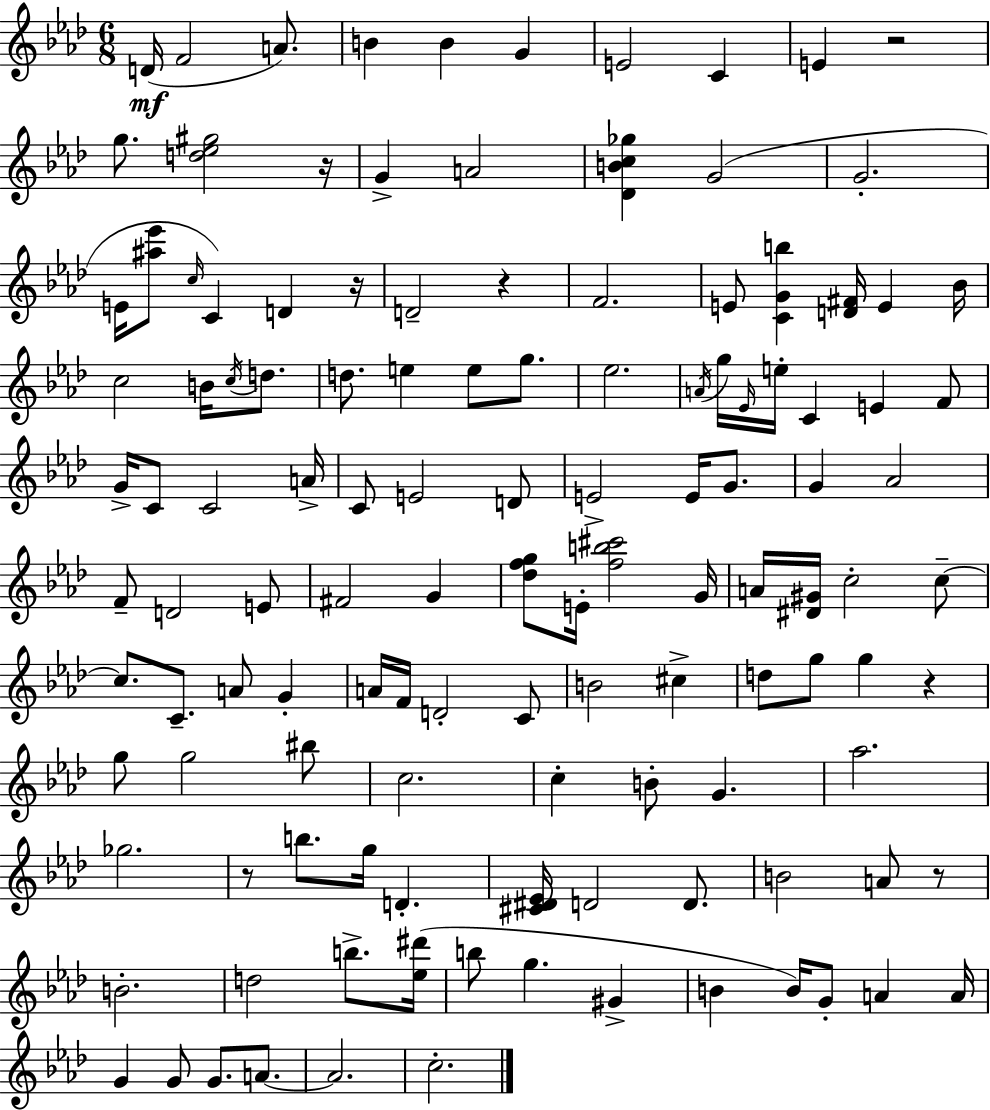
{
  \clef treble
  \numericTimeSignature
  \time 6/8
  \key aes \major
  d'16(\mf f'2 a'8.) | b'4 b'4 g'4 | e'2 c'4 | e'4 r2 | \break g''8. <d'' ees'' gis''>2 r16 | g'4-> a'2 | <des' b' c'' ges''>4 g'2( | g'2.-. | \break e'16 <ais'' ees'''>8 \grace { c''16 }) c'4 d'4 r16 | d'2-- r4 | f'2. | e'8 <c' g' b''>4 <d' fis'>16 e'4 bes'16 | \break c''2 b'16 \acciaccatura { c''16 } d''8. | d''8. e''4 e''8 g''8. | ees''2. | \acciaccatura { a'16 } g''16 \grace { ees'16 } e''16-. c'4 e'4 f'8 | \break g'16-> c'8 c'2 a'16-> | c'8 e'2 d'8 | e'2-> e'16 g'8. | g'4 aes'2 | \break f'8-- d'2 e'8 | fis'2 g'4 | <des'' f'' g''>8 e'16-. <f'' b'' cis'''>2 g'16 | a'16 <dis' gis'>16 c''2-. c''8--~ | \break c''8. c'8.-- a'8 g'4-. | a'16 f'16 d'2-. c'8 | b'2 cis''4-> | d''8 g''8 g''4 r4 | \break g''8 g''2 bis''8 | c''2. | c''4-. b'8-. g'4. | aes''2. | \break ges''2. | r8 b''8. g''16 d'4.-. | <cis' dis' ees'>16 d'2 d'8. | b'2 a'8 r8 | \break b'2.-. | d''2 b''8.-> <ees'' dis'''>16( | b''8 g''4. gis'4-> | b'4 b'16) g'8-. a'4 a'16 | \break g'4 g'8 g'8. a'8.~ | a'2. | c''2.-. | \bar "|."
}